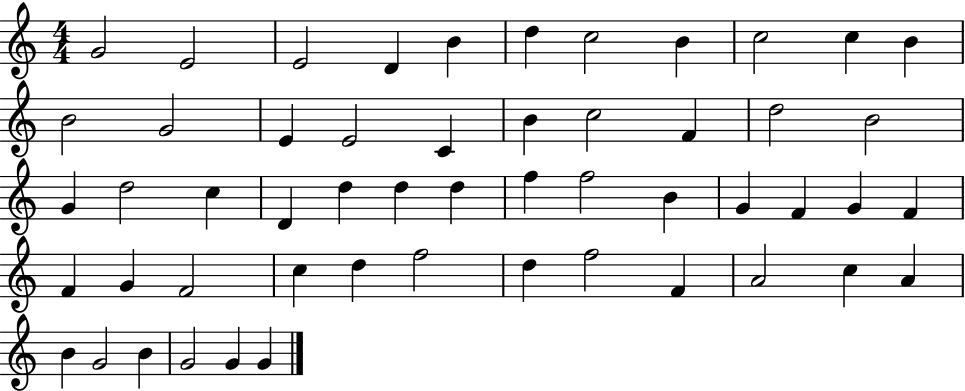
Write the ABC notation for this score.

X:1
T:
M:4/4
L:1/8
K:C
G4 E4 | E4 D2 B2 | d2 c4 B2 | c4 c2 B2 |
B4 G4 | E2 E4 C2 | B2 c4 F2 | d4 B4 |
G2 d4 c2 | D2 d2 d2 d2 | f2 f4 B2 | G2 F2 G2 F2 |
F2 G2 F4 | c2 d2 f4 | d2 f4 F2 | A4 c2 A2 |
B2 G4 B2 | G4 G2 G2 |]